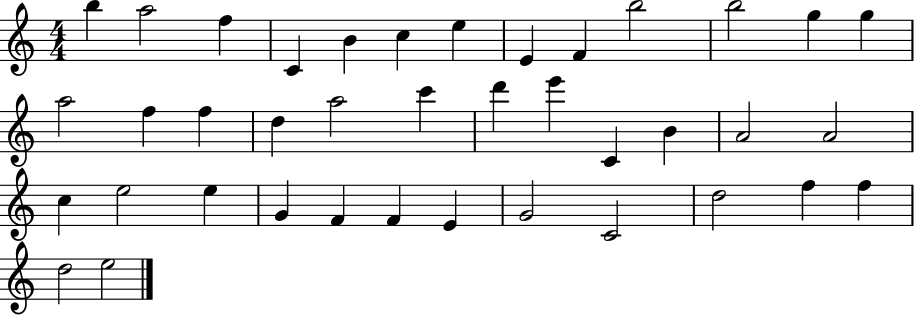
X:1
T:
M:4/4
L:1/8
K:C
b2 a4 f2 | C2 B2 c2 e2 | E2 F2 b4 | b4 g2 g2 |
a4 f2 f2 | d2 a4 c'2 | d'2 e'2 C2 B2 | A4 A4 |
c2 e4 e2 | G2 F2 F2 E2 | G4 C4 | d4 f2 f2 |
d4 e4 |]